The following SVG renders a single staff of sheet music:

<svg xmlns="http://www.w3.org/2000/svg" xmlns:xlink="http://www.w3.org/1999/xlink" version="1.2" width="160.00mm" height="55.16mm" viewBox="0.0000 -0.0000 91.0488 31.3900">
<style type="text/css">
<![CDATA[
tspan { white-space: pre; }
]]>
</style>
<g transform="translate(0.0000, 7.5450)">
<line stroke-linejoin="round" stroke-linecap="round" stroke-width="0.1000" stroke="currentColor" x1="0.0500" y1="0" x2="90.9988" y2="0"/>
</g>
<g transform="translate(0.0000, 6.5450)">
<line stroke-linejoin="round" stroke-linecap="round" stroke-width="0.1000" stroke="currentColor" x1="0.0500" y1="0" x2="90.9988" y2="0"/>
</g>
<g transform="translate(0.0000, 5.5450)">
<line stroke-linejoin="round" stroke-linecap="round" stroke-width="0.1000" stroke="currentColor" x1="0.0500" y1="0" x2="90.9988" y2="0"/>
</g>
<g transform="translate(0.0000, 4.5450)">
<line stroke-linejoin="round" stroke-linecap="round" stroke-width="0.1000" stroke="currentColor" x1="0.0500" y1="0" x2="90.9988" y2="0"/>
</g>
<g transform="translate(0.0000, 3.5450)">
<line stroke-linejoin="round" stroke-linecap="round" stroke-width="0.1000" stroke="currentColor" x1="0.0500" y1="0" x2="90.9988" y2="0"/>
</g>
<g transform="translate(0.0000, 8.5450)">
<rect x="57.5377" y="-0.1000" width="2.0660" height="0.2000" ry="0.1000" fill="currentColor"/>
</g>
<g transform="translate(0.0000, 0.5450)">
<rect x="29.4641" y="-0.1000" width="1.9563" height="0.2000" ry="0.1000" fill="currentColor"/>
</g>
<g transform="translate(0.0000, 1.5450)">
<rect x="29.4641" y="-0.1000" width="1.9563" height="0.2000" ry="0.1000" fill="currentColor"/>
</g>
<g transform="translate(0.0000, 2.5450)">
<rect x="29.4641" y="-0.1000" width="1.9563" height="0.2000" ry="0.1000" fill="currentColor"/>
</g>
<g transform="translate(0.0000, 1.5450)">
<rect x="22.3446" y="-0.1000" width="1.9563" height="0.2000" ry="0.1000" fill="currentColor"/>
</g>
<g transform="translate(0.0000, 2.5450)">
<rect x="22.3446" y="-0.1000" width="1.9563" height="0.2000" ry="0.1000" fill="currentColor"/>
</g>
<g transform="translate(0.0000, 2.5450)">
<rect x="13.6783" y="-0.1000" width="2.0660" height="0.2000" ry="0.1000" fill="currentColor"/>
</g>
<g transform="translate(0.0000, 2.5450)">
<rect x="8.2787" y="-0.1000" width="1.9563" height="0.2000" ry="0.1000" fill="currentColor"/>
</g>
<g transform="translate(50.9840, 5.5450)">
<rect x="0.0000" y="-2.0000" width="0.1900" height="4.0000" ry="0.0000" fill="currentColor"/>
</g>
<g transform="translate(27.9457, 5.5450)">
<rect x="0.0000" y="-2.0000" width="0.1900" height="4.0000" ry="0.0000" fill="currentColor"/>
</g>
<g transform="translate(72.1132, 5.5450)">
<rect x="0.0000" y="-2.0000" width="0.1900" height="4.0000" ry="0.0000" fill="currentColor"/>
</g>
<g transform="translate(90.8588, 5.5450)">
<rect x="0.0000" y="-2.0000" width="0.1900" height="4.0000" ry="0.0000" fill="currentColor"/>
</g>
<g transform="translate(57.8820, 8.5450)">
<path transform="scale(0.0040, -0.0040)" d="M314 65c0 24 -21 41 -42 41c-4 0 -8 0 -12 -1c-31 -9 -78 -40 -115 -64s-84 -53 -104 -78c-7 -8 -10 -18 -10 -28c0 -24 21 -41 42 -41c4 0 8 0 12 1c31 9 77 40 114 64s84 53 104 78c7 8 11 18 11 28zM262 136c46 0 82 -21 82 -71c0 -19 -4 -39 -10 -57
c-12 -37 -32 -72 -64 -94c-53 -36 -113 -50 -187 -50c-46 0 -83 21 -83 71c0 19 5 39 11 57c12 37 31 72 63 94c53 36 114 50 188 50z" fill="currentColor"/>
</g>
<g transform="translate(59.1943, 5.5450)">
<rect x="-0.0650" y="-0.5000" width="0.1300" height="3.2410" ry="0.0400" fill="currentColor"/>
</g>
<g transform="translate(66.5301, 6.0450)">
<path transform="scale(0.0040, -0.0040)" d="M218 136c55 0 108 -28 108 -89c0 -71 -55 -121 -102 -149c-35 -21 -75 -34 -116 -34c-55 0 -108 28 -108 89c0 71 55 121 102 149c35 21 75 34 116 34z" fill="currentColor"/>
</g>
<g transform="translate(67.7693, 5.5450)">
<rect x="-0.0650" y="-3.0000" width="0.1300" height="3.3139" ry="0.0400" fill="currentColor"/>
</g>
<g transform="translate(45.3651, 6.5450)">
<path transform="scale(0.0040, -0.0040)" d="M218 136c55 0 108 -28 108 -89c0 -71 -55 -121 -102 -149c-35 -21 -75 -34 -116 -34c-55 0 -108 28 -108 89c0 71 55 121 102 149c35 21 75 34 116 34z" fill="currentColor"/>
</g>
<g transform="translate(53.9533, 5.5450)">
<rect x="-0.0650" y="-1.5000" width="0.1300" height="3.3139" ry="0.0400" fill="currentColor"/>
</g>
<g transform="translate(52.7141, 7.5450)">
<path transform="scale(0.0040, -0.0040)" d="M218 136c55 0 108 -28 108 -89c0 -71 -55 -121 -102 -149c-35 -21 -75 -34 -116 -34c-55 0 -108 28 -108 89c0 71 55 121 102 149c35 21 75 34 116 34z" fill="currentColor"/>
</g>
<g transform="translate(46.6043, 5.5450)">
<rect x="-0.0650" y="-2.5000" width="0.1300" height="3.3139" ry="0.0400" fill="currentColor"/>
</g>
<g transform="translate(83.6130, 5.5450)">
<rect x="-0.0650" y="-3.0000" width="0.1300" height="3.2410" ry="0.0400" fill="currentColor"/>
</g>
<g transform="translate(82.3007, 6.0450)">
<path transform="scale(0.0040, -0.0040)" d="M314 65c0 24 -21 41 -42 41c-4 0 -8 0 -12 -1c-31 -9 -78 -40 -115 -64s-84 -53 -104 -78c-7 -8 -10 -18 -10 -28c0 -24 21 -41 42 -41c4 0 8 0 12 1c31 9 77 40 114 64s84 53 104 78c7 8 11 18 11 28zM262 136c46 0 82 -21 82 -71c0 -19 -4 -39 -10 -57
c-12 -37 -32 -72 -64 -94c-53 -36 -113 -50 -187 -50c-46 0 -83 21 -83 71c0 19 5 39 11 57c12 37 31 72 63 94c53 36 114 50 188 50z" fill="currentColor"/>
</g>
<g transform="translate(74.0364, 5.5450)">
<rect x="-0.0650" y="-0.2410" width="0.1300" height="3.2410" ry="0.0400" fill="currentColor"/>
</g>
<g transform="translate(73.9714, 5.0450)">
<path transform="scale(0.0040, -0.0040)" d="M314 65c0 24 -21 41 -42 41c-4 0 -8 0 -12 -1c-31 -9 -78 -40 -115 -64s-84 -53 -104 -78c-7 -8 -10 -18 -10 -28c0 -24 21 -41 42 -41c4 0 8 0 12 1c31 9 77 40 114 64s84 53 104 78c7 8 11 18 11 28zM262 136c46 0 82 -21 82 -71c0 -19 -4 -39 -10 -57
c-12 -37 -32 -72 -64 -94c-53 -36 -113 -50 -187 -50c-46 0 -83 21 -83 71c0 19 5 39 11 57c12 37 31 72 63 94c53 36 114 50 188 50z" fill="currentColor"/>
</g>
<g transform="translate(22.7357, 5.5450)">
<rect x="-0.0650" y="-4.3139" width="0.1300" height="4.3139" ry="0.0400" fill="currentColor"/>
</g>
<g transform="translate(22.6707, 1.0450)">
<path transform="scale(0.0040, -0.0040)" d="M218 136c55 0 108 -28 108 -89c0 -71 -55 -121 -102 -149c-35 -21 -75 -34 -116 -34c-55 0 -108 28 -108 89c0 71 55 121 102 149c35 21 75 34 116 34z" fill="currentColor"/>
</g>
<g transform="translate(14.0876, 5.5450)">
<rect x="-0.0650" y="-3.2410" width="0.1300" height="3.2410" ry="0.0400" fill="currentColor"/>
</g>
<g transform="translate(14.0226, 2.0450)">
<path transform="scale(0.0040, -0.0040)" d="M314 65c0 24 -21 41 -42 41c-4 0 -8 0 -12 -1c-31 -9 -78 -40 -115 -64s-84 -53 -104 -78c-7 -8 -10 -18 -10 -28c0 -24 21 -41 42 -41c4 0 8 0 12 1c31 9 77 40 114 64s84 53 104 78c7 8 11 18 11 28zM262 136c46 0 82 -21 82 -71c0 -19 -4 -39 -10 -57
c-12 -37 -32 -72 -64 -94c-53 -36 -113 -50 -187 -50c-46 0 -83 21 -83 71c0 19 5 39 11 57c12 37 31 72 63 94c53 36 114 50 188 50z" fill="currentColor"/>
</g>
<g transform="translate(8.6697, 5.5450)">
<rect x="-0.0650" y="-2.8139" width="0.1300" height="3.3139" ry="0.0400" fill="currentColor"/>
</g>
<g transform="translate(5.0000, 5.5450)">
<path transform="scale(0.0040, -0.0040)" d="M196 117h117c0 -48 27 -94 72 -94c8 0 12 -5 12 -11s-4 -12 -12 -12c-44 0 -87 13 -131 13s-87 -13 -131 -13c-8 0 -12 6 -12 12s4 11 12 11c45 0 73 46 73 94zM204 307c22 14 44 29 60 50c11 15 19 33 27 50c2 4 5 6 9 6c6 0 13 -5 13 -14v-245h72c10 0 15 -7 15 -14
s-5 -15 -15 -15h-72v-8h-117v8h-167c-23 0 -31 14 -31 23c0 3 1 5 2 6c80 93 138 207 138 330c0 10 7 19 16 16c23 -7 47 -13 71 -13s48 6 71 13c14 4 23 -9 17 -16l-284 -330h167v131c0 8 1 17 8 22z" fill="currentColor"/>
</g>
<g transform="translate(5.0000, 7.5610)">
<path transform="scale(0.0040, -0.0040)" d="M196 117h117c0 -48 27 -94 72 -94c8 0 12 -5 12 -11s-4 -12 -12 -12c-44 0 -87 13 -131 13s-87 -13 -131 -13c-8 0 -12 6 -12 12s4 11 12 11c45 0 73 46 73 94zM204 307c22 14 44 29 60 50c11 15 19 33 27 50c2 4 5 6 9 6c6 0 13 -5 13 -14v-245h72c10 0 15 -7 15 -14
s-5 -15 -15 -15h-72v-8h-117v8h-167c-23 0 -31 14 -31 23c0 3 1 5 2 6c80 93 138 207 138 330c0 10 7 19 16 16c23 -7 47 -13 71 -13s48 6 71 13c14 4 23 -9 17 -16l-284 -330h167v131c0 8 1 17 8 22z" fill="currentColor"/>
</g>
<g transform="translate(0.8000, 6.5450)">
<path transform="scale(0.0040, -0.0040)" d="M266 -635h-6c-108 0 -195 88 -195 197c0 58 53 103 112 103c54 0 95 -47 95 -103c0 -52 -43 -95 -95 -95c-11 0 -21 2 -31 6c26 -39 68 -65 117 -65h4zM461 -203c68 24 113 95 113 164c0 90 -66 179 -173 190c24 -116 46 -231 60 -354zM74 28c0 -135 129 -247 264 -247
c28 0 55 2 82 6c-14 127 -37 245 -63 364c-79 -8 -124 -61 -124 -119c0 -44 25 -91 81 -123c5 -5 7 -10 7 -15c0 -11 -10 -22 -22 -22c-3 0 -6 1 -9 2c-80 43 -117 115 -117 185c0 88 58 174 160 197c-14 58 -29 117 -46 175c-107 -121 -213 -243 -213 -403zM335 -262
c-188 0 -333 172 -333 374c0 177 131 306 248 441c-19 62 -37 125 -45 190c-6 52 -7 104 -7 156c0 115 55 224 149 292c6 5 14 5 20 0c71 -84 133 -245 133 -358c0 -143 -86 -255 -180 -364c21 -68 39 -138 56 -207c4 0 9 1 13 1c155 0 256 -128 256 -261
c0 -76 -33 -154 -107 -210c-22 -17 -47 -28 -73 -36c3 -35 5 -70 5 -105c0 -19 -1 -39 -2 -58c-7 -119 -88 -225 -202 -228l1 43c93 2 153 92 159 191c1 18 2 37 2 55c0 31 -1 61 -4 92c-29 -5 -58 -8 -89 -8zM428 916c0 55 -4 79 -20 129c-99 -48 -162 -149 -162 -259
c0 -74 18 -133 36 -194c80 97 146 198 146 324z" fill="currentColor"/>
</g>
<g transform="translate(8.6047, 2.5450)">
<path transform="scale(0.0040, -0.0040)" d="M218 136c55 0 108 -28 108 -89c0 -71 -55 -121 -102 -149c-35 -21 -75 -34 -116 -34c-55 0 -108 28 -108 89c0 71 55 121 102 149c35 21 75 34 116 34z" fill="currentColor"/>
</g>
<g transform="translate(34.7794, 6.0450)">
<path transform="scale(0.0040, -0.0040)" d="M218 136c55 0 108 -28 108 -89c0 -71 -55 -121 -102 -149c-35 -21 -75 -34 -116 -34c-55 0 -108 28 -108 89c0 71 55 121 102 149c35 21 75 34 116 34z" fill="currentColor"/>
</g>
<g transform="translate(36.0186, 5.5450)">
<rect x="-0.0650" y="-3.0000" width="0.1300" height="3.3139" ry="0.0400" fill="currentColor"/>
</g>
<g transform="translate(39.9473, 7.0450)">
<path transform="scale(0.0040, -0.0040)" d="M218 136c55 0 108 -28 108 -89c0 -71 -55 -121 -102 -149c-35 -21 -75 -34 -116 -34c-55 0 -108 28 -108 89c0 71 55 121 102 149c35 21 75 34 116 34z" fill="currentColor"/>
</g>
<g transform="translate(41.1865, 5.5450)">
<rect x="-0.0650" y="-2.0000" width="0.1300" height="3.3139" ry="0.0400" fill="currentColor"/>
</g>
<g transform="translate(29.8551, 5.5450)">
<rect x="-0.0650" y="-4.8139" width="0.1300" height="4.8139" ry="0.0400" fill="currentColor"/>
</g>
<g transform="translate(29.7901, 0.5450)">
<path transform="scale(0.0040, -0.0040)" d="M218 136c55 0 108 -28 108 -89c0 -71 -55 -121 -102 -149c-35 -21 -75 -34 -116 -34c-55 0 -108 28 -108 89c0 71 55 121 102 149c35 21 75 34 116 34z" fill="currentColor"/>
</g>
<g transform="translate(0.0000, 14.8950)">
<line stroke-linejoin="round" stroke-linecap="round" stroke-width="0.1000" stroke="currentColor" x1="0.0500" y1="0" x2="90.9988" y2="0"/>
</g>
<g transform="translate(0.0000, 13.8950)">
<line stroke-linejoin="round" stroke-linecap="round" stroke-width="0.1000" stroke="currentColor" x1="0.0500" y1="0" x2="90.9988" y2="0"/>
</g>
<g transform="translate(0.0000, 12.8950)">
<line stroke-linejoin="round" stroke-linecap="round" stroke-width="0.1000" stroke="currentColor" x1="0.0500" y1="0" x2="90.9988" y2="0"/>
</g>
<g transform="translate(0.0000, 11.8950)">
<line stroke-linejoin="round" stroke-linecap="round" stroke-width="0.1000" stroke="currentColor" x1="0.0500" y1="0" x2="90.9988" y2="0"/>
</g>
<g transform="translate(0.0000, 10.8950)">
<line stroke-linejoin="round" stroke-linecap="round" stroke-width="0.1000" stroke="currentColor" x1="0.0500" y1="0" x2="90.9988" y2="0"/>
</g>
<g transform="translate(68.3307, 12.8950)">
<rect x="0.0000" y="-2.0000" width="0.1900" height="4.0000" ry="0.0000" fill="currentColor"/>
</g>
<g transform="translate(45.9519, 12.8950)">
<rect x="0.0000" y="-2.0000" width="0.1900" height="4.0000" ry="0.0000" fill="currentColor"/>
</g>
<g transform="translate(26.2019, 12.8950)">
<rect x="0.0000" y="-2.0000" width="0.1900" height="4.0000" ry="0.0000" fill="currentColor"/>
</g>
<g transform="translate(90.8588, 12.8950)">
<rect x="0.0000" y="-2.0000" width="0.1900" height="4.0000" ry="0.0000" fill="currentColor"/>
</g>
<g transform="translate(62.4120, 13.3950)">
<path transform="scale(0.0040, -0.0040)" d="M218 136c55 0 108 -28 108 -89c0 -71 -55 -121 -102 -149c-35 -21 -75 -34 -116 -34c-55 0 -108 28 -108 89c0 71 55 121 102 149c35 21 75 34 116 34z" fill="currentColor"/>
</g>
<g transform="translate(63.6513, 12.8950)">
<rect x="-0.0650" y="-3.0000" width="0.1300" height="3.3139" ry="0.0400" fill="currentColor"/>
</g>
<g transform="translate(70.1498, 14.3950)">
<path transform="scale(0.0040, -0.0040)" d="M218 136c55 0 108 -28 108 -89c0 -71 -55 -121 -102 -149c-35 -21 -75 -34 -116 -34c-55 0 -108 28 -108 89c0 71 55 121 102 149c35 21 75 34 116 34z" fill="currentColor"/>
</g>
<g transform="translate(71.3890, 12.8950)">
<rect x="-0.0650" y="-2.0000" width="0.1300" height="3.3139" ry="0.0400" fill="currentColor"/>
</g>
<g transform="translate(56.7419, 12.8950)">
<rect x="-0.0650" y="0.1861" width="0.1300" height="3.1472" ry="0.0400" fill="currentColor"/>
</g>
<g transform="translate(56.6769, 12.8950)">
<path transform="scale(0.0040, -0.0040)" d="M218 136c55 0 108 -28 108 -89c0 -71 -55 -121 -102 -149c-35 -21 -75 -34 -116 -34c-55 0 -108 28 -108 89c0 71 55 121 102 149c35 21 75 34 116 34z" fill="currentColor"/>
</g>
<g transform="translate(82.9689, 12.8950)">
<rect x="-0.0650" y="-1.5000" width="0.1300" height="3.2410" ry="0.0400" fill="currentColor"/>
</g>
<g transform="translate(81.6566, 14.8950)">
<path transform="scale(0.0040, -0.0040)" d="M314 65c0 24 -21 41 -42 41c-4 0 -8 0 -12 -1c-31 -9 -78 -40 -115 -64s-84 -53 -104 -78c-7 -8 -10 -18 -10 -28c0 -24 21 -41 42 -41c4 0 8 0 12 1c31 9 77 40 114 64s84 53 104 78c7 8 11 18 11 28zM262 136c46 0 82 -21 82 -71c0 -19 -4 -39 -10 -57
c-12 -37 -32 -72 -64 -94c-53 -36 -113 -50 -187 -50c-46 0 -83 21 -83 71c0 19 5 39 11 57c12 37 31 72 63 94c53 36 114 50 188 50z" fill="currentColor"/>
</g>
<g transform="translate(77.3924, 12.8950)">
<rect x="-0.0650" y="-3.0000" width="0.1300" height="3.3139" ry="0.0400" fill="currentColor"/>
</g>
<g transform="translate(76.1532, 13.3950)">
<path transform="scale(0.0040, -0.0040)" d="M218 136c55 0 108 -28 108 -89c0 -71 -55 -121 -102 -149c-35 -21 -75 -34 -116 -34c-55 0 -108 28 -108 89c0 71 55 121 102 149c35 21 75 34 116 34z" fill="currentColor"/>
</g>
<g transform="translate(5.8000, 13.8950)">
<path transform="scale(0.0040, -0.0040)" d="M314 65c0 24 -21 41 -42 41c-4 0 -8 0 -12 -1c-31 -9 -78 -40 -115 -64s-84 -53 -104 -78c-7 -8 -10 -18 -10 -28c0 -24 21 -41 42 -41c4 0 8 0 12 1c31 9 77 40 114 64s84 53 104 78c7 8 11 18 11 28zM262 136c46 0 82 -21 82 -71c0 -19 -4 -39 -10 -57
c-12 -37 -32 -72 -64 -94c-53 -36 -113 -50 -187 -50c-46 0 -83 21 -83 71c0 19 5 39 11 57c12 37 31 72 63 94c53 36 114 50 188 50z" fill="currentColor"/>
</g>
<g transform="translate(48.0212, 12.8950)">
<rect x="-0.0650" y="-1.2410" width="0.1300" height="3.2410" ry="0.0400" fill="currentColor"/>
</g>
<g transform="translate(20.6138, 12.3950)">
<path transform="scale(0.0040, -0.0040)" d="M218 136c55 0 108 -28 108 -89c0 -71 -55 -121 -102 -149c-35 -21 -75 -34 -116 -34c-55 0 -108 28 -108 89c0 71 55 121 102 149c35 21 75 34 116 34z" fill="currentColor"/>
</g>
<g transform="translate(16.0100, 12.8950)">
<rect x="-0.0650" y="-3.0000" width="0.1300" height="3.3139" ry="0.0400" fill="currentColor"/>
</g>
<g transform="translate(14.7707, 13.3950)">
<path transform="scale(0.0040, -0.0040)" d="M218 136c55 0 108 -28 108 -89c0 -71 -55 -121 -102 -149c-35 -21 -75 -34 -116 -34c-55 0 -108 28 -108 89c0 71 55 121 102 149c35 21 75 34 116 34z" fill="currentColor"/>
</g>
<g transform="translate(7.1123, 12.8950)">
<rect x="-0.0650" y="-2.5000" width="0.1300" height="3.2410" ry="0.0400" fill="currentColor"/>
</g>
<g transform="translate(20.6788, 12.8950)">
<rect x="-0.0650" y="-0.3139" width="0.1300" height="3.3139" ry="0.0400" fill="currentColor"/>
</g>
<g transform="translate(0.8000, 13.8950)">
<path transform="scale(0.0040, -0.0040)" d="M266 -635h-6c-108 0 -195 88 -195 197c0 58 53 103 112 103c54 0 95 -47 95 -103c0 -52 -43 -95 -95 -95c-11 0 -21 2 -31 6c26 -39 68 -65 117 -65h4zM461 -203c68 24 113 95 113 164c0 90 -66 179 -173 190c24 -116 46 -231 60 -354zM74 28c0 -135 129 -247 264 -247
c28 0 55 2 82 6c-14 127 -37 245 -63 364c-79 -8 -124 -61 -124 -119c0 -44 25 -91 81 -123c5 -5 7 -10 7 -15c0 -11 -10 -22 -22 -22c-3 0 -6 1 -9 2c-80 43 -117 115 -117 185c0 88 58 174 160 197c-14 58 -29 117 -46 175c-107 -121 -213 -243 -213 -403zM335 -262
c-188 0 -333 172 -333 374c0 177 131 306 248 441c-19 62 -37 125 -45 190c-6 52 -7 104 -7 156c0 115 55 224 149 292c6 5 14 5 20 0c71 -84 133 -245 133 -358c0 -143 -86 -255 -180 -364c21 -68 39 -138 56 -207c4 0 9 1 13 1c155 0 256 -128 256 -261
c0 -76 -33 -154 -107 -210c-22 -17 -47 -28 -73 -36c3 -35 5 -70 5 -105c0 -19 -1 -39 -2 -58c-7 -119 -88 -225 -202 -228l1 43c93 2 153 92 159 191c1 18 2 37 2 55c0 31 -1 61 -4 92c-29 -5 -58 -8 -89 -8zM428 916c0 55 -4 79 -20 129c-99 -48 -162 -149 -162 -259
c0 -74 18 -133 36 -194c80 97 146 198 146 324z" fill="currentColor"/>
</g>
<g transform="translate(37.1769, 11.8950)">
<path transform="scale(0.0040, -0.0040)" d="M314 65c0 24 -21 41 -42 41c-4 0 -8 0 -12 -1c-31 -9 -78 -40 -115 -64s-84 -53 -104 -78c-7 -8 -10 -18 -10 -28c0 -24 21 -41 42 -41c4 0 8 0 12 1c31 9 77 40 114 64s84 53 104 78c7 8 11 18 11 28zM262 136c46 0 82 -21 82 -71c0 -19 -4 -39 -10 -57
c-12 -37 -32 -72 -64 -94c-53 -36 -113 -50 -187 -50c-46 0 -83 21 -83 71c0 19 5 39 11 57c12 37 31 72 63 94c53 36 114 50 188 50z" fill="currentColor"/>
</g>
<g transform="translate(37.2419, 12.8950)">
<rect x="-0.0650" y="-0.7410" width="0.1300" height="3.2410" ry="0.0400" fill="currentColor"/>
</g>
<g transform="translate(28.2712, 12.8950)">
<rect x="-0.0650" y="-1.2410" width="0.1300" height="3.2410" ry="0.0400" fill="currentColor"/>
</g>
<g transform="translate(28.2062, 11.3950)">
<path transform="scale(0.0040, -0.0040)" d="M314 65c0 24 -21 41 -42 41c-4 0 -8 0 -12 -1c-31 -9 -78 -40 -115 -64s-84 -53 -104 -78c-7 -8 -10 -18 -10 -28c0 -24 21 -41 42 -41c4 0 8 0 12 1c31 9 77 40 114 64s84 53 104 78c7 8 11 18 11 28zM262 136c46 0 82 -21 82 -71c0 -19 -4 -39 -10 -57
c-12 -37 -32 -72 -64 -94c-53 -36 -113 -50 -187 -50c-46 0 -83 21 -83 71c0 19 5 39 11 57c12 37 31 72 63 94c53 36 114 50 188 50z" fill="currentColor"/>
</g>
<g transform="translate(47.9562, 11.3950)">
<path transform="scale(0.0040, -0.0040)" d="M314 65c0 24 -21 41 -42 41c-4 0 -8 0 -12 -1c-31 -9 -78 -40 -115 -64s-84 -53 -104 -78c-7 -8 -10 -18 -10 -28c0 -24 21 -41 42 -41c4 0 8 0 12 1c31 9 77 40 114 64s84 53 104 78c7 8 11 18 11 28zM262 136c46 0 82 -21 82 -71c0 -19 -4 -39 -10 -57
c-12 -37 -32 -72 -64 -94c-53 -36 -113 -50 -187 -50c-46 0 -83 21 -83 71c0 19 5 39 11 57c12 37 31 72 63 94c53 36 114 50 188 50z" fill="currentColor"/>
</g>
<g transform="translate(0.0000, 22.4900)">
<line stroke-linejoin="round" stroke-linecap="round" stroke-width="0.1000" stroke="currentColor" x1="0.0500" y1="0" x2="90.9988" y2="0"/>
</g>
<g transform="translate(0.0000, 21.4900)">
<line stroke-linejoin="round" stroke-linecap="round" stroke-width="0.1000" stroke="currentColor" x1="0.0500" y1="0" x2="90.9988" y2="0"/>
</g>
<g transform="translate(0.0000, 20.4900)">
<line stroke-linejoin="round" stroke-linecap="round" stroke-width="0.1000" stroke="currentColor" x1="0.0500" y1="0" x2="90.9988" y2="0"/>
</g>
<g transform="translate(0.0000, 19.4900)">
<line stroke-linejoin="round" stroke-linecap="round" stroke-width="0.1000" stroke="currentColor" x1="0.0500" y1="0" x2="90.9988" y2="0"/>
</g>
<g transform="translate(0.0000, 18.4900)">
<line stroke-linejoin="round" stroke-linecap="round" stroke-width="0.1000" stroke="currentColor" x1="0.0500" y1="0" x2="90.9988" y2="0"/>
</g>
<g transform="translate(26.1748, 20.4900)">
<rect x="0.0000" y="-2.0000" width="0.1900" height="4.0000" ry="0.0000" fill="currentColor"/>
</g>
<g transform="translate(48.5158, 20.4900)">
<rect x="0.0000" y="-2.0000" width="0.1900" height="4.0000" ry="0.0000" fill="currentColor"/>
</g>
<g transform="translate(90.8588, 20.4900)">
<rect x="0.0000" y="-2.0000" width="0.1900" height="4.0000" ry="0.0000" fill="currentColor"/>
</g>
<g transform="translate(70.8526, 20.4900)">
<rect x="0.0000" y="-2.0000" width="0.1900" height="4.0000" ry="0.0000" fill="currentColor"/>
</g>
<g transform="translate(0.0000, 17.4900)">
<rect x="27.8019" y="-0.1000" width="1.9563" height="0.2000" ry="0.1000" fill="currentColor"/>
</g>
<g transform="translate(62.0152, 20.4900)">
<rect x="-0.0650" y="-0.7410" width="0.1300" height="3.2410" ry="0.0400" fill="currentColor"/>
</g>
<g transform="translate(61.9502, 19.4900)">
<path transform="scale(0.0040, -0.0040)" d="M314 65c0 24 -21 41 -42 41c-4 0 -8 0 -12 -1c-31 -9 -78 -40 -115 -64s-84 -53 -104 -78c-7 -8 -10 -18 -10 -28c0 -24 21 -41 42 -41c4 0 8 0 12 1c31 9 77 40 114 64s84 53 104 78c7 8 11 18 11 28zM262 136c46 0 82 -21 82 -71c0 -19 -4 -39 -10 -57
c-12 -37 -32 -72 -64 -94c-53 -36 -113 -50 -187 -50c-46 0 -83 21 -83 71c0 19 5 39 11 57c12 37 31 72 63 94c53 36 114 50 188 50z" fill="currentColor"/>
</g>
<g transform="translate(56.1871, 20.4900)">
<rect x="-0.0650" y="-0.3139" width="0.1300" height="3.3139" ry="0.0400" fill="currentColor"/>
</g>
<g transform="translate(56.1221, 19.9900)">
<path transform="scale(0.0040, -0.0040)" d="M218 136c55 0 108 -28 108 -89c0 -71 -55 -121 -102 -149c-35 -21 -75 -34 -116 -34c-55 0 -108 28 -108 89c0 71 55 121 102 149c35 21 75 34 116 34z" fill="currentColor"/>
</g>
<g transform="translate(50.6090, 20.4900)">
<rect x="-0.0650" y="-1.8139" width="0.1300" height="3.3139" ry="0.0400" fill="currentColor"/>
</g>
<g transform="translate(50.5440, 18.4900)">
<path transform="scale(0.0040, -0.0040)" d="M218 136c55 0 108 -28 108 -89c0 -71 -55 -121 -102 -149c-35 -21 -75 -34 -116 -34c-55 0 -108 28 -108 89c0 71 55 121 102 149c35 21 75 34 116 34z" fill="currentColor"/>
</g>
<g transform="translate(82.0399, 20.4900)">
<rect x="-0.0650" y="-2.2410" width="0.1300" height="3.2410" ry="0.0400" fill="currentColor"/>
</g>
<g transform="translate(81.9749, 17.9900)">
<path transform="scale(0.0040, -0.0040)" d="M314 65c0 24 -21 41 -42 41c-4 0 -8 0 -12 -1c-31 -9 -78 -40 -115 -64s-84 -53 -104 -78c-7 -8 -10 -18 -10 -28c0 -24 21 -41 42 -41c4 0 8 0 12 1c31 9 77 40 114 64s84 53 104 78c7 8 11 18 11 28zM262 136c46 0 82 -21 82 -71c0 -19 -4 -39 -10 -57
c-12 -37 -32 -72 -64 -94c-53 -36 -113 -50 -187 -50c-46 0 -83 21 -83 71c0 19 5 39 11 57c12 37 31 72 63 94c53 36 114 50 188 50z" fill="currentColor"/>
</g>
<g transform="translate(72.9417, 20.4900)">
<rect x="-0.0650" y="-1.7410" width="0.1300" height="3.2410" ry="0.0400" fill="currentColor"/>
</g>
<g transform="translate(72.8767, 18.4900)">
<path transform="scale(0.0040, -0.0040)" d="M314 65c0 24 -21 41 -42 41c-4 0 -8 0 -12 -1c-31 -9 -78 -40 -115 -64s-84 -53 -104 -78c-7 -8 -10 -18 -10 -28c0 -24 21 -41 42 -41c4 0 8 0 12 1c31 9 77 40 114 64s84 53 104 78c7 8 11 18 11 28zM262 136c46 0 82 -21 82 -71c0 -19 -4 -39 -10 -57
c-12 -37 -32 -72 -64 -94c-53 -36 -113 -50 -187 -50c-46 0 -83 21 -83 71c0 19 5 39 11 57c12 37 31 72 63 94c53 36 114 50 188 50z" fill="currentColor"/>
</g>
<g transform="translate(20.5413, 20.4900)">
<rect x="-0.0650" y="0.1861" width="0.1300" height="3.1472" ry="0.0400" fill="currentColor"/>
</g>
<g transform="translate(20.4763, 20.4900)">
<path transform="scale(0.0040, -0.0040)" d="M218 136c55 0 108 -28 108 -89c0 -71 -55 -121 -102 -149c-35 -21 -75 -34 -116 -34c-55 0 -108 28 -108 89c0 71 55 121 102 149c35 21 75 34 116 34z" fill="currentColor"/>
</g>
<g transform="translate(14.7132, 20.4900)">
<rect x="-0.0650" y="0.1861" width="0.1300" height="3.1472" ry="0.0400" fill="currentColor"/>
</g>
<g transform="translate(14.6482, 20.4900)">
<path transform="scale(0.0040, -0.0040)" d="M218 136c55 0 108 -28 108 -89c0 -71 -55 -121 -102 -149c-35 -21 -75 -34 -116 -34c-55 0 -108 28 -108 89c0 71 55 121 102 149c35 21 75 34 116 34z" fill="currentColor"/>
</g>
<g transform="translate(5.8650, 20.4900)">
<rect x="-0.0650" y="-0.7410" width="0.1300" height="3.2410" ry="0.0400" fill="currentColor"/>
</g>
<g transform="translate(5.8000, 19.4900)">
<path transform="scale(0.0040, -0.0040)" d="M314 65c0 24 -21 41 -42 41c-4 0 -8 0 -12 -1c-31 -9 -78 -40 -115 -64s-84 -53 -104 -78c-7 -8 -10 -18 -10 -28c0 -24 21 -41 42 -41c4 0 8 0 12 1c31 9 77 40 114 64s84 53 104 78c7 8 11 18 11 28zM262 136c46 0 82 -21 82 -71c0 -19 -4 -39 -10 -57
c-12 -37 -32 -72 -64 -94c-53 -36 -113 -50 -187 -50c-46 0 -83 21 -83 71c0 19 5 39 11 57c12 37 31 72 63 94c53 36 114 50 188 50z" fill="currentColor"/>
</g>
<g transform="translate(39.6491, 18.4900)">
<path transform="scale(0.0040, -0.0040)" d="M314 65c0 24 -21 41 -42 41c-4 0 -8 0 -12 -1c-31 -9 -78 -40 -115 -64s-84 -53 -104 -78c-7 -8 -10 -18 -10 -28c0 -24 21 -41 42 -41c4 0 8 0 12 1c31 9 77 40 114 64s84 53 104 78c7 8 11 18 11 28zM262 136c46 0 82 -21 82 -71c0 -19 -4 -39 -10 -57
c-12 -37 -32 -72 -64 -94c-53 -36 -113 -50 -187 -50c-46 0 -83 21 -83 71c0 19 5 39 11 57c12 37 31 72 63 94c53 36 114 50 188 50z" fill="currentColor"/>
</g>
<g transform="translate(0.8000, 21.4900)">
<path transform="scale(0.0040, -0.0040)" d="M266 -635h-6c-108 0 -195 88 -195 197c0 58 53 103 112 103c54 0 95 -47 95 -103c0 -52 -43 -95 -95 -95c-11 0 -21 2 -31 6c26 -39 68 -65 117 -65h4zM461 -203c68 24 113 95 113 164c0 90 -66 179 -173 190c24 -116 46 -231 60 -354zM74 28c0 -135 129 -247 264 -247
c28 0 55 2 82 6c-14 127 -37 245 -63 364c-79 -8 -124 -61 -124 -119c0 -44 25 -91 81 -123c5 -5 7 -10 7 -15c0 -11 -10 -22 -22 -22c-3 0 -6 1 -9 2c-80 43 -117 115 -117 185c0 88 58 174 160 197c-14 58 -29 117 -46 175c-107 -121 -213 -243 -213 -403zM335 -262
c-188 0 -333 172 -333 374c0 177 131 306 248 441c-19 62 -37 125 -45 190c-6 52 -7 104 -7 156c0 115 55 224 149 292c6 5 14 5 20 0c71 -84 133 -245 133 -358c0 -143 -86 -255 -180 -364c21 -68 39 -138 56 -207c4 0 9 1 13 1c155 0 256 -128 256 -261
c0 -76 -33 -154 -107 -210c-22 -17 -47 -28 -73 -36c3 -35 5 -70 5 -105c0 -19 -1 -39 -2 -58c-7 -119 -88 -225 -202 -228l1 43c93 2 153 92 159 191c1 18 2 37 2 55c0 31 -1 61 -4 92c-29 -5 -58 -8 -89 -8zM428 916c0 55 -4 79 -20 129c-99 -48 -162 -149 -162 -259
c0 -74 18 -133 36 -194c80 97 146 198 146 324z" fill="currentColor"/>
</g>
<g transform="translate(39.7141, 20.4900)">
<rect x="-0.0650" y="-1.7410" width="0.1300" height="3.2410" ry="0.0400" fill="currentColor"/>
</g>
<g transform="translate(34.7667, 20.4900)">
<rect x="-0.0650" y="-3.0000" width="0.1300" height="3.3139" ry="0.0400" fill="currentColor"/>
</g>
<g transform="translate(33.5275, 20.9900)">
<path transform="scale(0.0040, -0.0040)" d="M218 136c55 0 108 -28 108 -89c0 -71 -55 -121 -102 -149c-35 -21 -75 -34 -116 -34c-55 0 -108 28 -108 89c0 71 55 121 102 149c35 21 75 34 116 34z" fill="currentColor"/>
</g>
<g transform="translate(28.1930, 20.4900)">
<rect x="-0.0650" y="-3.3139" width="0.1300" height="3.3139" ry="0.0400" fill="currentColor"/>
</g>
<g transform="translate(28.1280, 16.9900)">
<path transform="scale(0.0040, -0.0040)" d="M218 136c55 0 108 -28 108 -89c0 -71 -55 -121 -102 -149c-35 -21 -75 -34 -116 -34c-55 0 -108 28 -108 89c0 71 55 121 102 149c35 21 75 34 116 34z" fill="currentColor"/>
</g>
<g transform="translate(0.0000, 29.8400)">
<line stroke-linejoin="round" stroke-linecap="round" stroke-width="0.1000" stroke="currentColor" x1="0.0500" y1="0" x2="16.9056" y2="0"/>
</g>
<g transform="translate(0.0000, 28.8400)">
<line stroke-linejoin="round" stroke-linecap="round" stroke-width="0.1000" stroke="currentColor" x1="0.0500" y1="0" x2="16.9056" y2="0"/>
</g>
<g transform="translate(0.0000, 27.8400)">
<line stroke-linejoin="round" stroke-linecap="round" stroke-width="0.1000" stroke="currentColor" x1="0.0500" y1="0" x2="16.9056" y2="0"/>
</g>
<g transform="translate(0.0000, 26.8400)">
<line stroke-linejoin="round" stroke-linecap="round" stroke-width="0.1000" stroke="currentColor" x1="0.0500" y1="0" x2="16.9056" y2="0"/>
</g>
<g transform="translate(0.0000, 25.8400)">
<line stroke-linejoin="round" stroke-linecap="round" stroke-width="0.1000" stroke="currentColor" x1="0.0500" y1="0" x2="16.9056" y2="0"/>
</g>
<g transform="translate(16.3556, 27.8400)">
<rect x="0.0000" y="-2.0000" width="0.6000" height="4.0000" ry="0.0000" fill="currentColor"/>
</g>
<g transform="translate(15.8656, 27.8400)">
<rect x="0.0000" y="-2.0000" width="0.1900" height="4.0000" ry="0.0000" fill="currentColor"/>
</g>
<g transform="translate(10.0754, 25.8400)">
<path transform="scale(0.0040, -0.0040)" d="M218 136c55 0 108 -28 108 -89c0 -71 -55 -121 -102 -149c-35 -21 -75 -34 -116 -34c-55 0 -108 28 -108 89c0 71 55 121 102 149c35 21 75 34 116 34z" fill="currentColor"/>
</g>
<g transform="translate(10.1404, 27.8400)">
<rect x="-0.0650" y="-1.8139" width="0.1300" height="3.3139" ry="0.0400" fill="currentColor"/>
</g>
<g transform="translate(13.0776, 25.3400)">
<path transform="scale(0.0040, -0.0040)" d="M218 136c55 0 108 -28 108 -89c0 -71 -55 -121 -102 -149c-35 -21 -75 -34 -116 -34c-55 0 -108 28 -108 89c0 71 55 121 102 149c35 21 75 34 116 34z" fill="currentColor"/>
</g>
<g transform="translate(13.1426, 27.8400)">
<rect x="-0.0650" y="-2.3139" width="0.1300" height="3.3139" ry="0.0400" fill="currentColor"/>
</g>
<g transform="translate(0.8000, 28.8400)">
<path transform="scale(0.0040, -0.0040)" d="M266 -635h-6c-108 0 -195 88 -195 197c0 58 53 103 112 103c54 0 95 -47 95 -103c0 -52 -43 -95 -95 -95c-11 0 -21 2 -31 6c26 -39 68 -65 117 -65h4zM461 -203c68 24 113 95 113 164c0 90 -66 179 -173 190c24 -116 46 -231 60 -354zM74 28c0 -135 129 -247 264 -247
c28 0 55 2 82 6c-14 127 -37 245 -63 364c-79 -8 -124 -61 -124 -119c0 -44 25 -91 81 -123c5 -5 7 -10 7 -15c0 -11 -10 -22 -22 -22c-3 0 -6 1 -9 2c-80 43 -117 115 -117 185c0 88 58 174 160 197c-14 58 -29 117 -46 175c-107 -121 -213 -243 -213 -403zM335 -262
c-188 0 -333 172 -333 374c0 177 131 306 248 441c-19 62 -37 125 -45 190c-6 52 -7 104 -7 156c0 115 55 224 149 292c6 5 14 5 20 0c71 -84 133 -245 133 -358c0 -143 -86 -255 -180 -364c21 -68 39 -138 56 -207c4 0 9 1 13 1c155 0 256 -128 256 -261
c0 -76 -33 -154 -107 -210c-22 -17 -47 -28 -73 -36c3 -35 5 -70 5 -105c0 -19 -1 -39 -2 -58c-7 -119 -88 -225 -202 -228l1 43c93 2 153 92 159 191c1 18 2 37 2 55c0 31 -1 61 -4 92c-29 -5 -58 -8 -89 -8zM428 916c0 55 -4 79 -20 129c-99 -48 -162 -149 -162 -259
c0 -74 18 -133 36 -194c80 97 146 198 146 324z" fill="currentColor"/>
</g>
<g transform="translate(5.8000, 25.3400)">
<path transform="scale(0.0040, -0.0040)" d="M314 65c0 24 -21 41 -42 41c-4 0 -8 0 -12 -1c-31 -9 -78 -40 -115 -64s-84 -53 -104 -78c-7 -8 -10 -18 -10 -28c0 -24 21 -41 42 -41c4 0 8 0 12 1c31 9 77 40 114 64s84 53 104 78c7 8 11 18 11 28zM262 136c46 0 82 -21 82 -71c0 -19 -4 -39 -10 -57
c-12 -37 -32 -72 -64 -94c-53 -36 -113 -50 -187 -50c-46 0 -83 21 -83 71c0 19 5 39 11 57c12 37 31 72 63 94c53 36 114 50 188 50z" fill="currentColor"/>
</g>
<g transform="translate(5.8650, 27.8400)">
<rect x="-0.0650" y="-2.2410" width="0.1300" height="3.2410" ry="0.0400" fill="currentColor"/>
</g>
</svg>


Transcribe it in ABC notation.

X:1
T:
M:4/4
L:1/8
K:C
a2 b4 d'2 | e'2 A2 F2 G2 | E2 C4 A2 | c4 A4 |
G4 A2 c2 | e4 d4 | e4 B2 A2 | F2 A2 E4 |
d4 B2 B2 | b2 A2 f4 | f2 c2 d4 | f4 g4 |
g4 f2 g2 |]